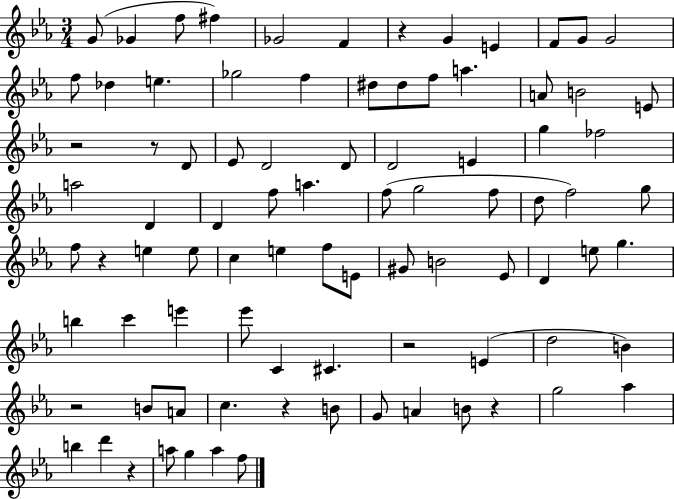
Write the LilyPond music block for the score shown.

{
  \clef treble
  \numericTimeSignature
  \time 3/4
  \key ees \major
  g'8( ges'4 f''8 fis''4) | ges'2 f'4 | r4 g'4 e'4 | f'8 g'8 g'2 | \break f''8 des''4 e''4. | ges''2 f''4 | dis''8 dis''8 f''8 a''4. | a'8 b'2 e'8 | \break r2 r8 d'8 | ees'8 d'2 d'8 | d'2 e'4 | g''4 fes''2 | \break a''2 d'4 | d'4 f''8 a''4. | f''8( g''2 f''8 | d''8 f''2) g''8 | \break f''8 r4 e''4 e''8 | c''4 e''4 f''8 e'8 | gis'8 b'2 ees'8 | d'4 e''8 g''4. | \break b''4 c'''4 e'''4 | ees'''8 c'4 cis'4. | r2 e'4( | d''2 b'4) | \break r2 b'8 a'8 | c''4. r4 b'8 | g'8 a'4 b'8 r4 | g''2 aes''4 | \break b''4 d'''4 r4 | a''8 g''4 a''4 f''8 | \bar "|."
}